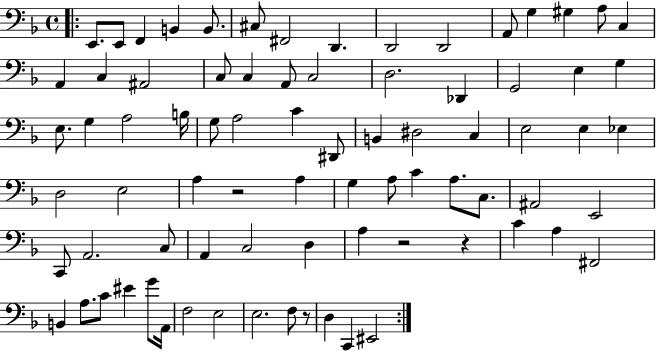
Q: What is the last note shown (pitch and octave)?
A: E#2